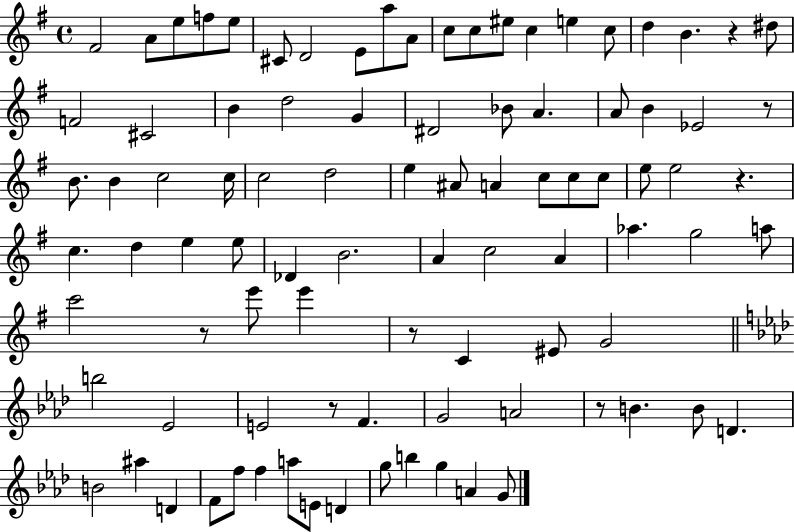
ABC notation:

X:1
T:
M:C
L:1/8
K:G
F4 A e =f e | ^C D4 E a A | c c ^e c2 =e2 c | d2 B3 z2 ^d |
=F4 ^C4 | B2 d4 G2 | ^D4 _B A3 | A B2 _E4 z |
B3/2 B2 c4 c/2 | c4 d4 | e2 ^A =A2 c c c | e e4 z3 |
c3 d2 e2 e | _D2 B6 | A2 c4 A2 | _a3 g4 =a |
c'4 z e' e'2 | z C2 ^E G4 ||
K:Ab
=b4 E4 | =E4 z F3 | G4 =A4 | z =B3 =B =D3 |
=B4 ^a2 =D2 | F f f2 =a =E =D2 | g =b2 g2 =A2 G |]